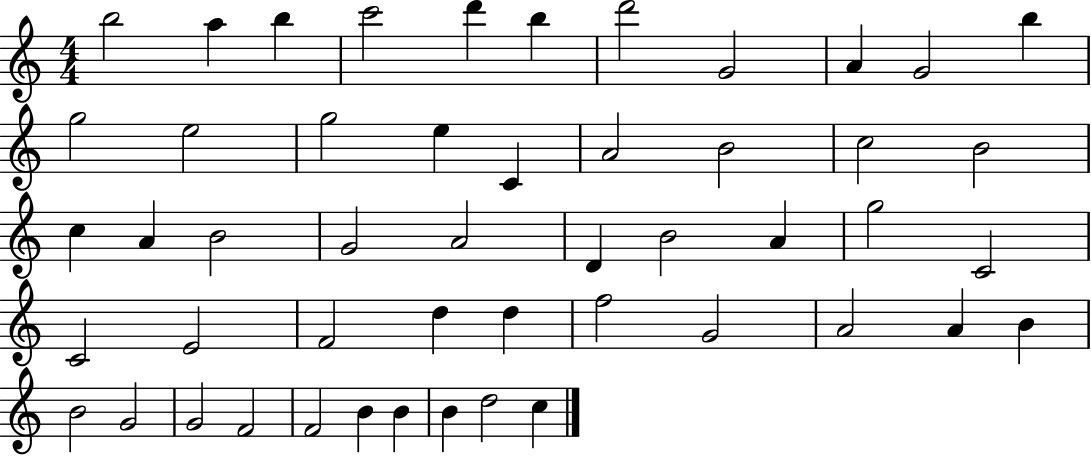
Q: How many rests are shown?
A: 0